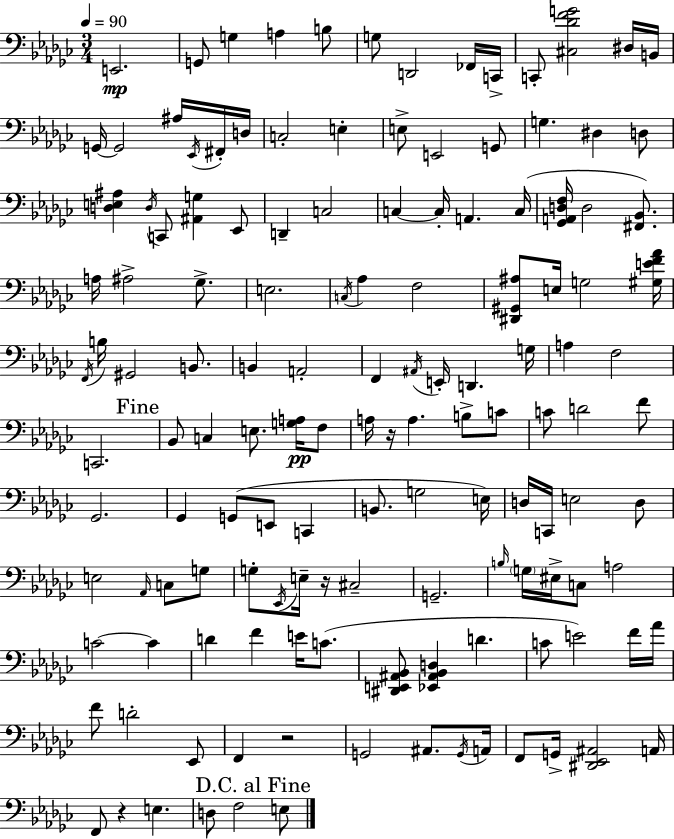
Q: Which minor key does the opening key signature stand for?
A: Eb minor